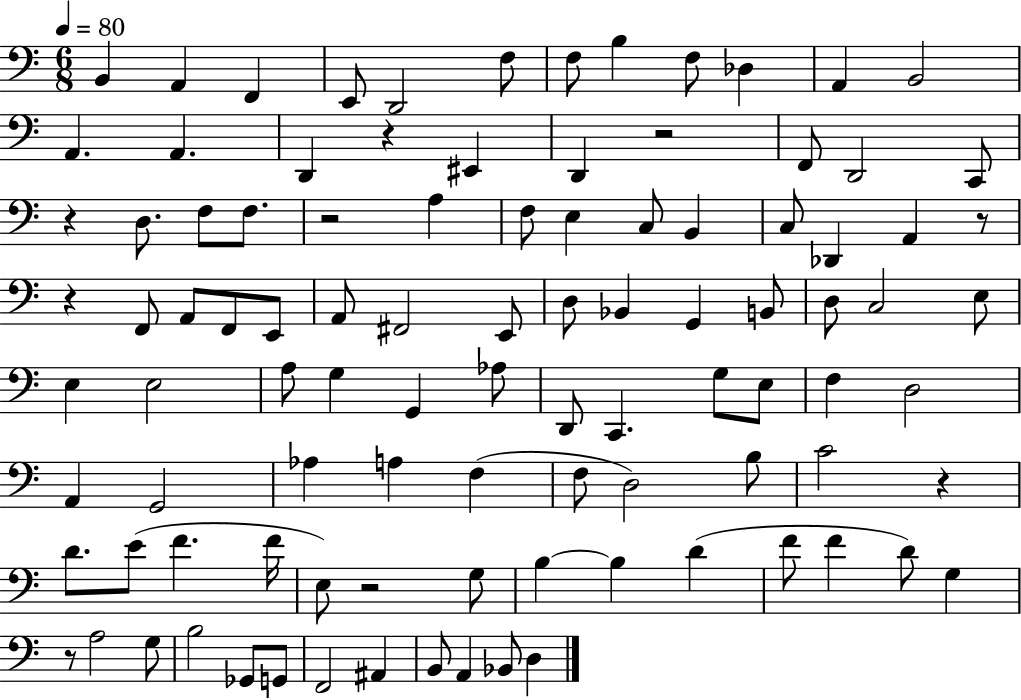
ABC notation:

X:1
T:
M:6/8
L:1/8
Q:1/4=80
K:C clef=bass
B,,2 A,,2 F,,2 | E,, D,,4 F, | F, B,2 F, _D,2 | A,,2 B,,4 |
A,,3 A,,3 | D,,2 z2 ^E,,2 | D,,2 z4 | F,, D,,4 C,, |
z2 D,3/2 F, F,3/2 | z4 A,2 | F, E,2 C, B,,2 | C, _D,,2 A,,2 z |
z2 F,, A,, F,, E,, | A,, ^F,,4 E,, | D, _B,,2 G,,2 =B,, | D, C,4 E, |
E,2 E,4 | A, G,2 G,,2 _A, | D,, C,,3 G, E, | F,2 D,4 |
A,,2 G,,4 | _A,2 =A,2 (F,2 | F, D,4) B, | C4 z2 |
D3/2 (E F3 F/2 | E,) z4 G, | B,2- B,2 (D2 | F F2 D) G,2 |
z A,4 G, | B,4 _G,, =G,, | F,,4 ^A,,2 | B,, A,,2 _B,, D,2 |]